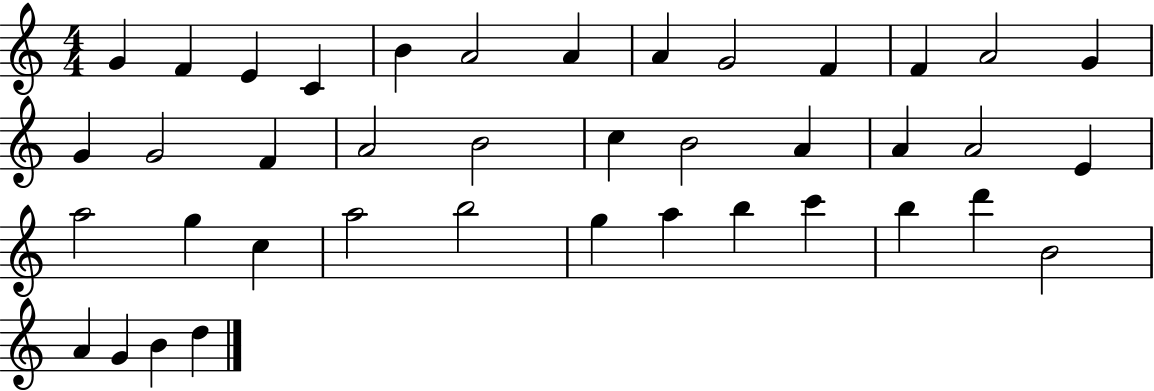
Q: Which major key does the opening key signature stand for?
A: C major